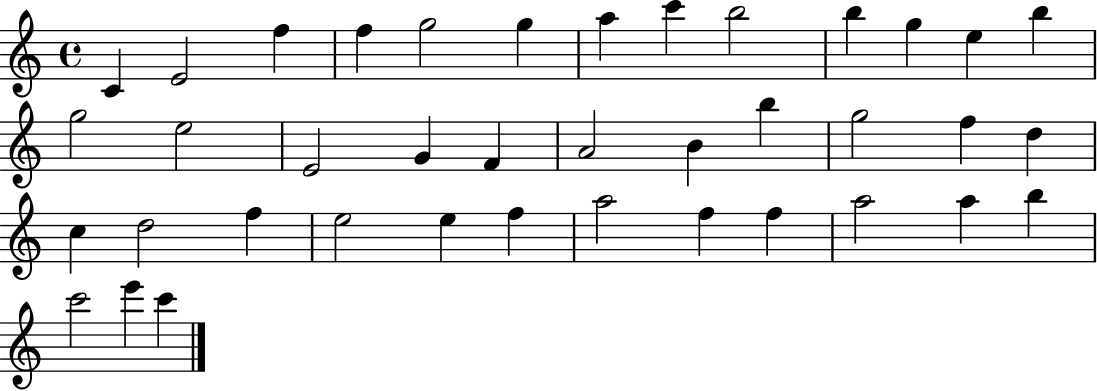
C4/q E4/h F5/q F5/q G5/h G5/q A5/q C6/q B5/h B5/q G5/q E5/q B5/q G5/h E5/h E4/h G4/q F4/q A4/h B4/q B5/q G5/h F5/q D5/q C5/q D5/h F5/q E5/h E5/q F5/q A5/h F5/q F5/q A5/h A5/q B5/q C6/h E6/q C6/q